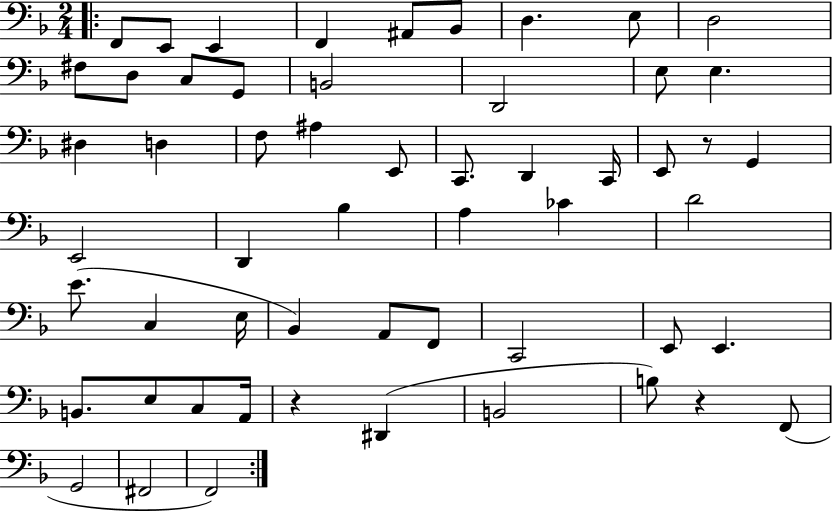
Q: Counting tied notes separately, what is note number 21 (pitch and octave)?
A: A#3